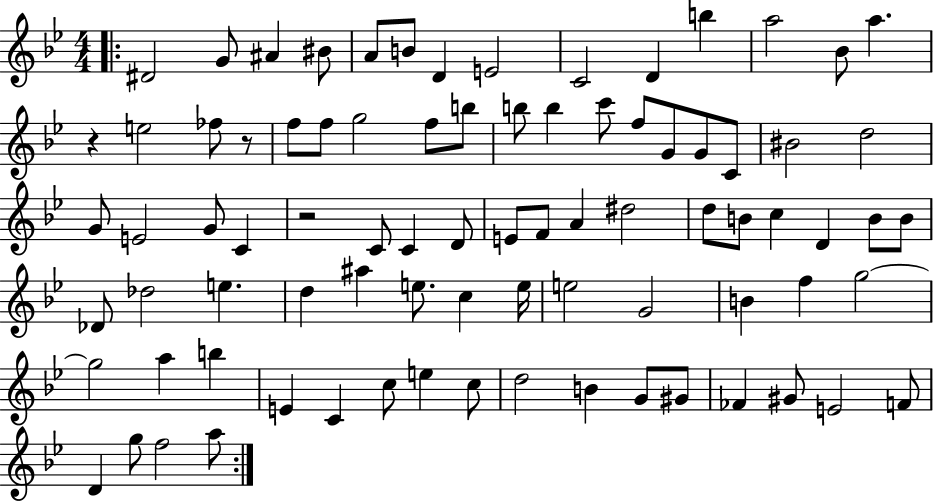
D#4/h G4/e A#4/q B#4/e A4/e B4/e D4/q E4/h C4/h D4/q B5/q A5/h Bb4/e A5/q. R/q E5/h Fb5/e R/e F5/e F5/e G5/h F5/e B5/e B5/e B5/q C6/e F5/e G4/e G4/e C4/e B#4/h D5/h G4/e E4/h G4/e C4/q R/h C4/e C4/q D4/e E4/e F4/e A4/q D#5/h D5/e B4/e C5/q D4/q B4/e B4/e Db4/e Db5/h E5/q. D5/q A#5/q E5/e. C5/q E5/s E5/h G4/h B4/q F5/q G5/h G5/h A5/q B5/q E4/q C4/q C5/e E5/q C5/e D5/h B4/q G4/e G#4/e Fb4/q G#4/e E4/h F4/e D4/q G5/e F5/h A5/e